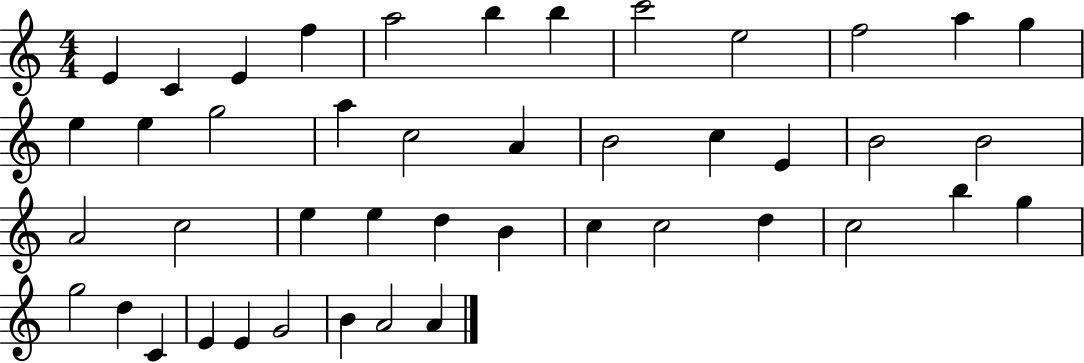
X:1
T:
M:4/4
L:1/8
K:C
E2 C2 E2 f2 | a4 b2 b2 | c'4 e4 | f4 a2 g2 |
e2 e2 g4 | a2 c4 A2 | B4 c2 E2 | B4 B4 |
A4 c4 | e2 e2 d2 B2 | c2 c4 d2 | c4 b2 g2 |
g4 d2 C2 | E2 E2 G4 | B2 A4 A2 |]